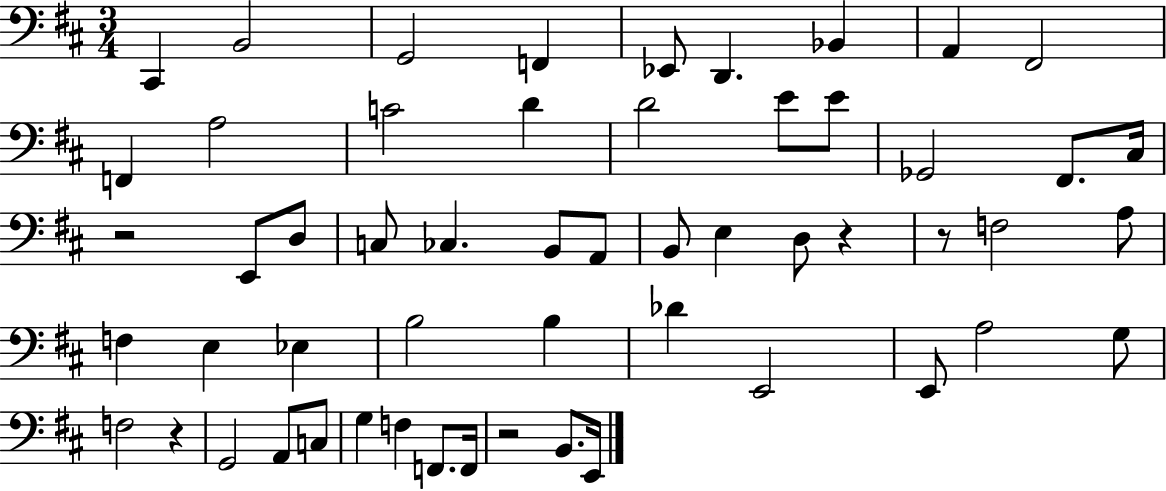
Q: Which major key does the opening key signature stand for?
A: D major